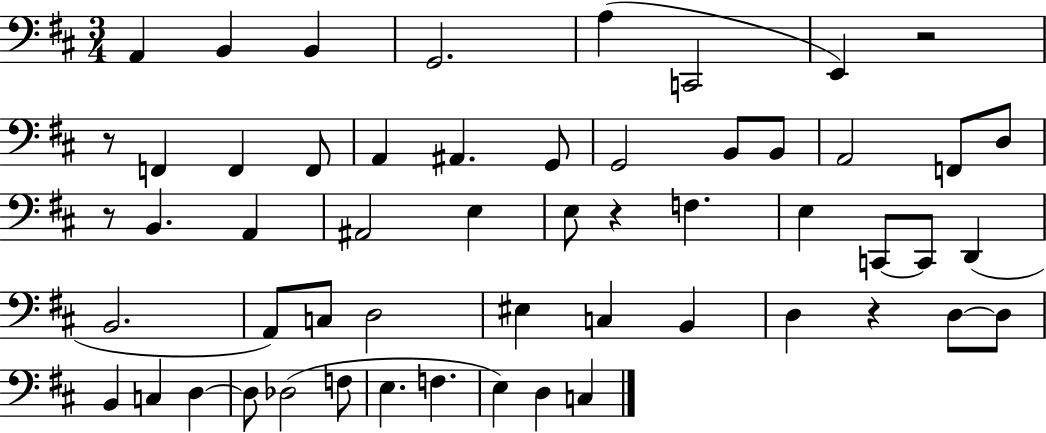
X:1
T:
M:3/4
L:1/8
K:D clef=bass
A,,2 B,,2 B,,2 | G,,6 | (A,2 =C,,4 | E,,2) z4 |
z =F,,2 =F,,2 =F,, | A,,2 ^A,,3 G,, | G,,4 B,, B,, | A,,4 =F,, D, |
z B,,3 A,,2 | ^A,,4 E,2 | E, z2 =F,3 | E,2 =C,,- =C,, (D,,2 |
B,,6 | A,,) =C, D,4 | ^E,2 =C,2 B,,2 | D,2 z2 D,- D, |
B,,2 =C,2 D,2- | D, (_D,4 =F, | E,3 =F,3 | E,2) D,2 =C,2 |]